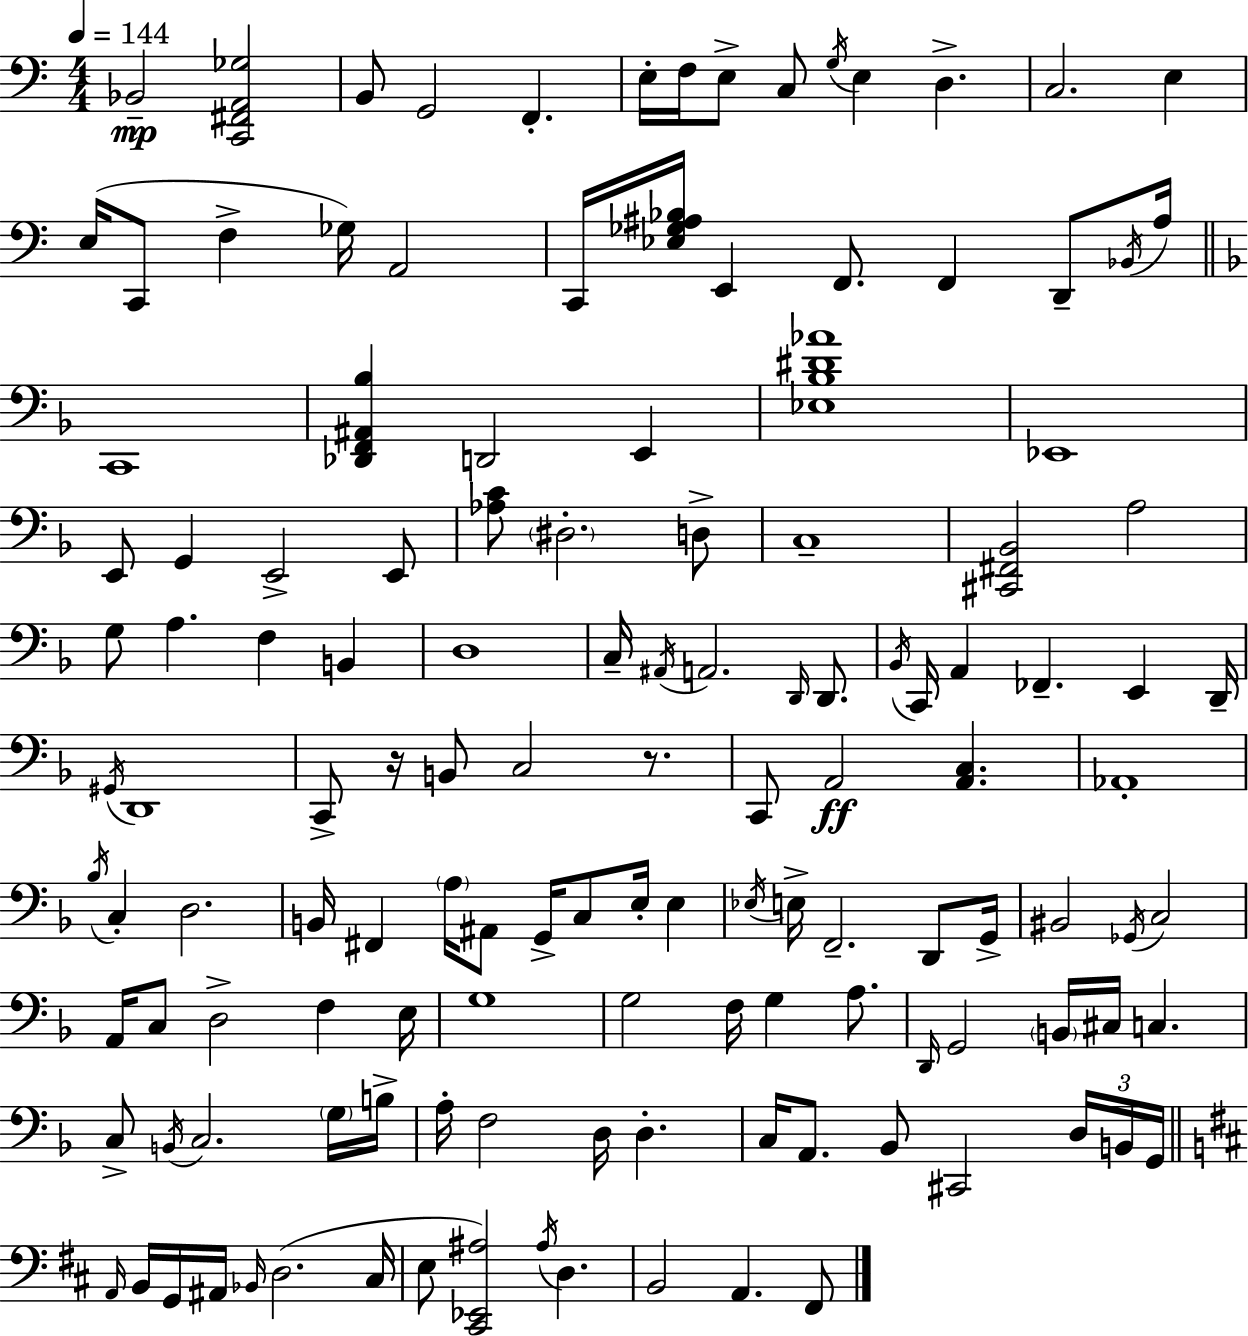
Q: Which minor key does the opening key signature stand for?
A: A minor